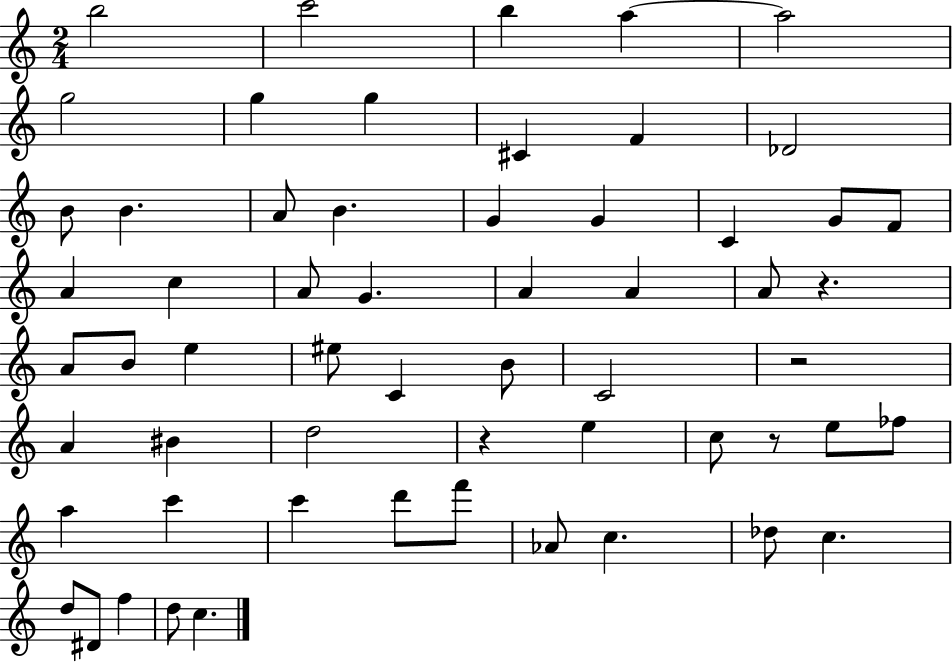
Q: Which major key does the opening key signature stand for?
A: C major